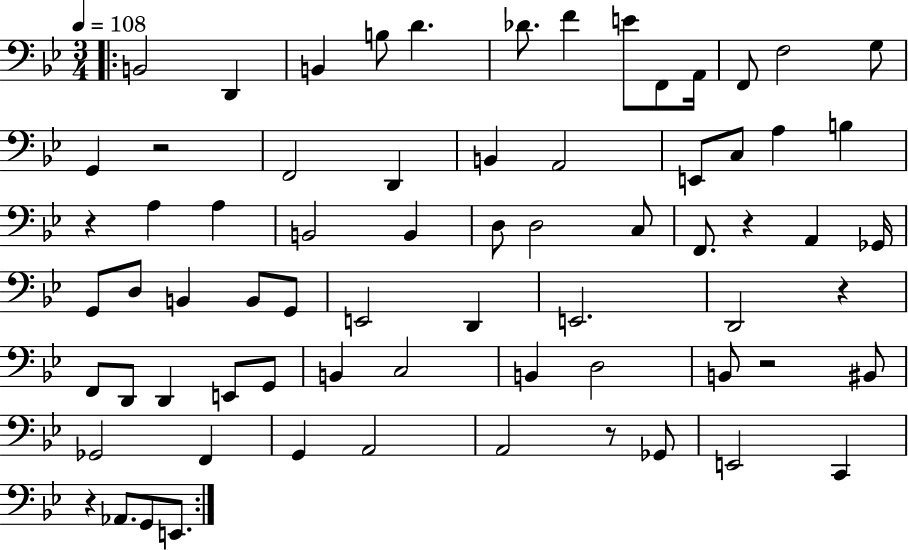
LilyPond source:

{
  \clef bass
  \numericTimeSignature
  \time 3/4
  \key bes \major
  \tempo 4 = 108
  \repeat volta 2 { \bar ".|:" b,2 d,4 | b,4 b8 d'4. | des'8. f'4 e'8 f,8 a,16 | f,8 f2 g8 | \break g,4 r2 | f,2 d,4 | b,4 a,2 | e,8 c8 a4 b4 | \break r4 a4 a4 | b,2 b,4 | d8 d2 c8 | f,8. r4 a,4 ges,16 | \break g,8 d8 b,4 b,8 g,8 | e,2 d,4 | e,2. | d,2 r4 | \break f,8 d,8 d,4 e,8 g,8 | b,4 c2 | b,4 d2 | b,8 r2 bis,8 | \break ges,2 f,4 | g,4 a,2 | a,2 r8 ges,8 | e,2 c,4 | \break r4 aes,8. g,8 e,8. | }
}